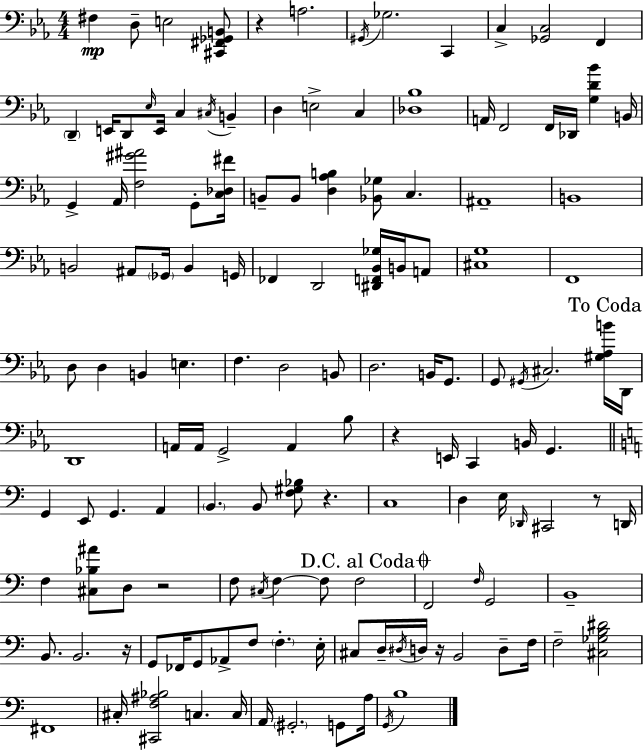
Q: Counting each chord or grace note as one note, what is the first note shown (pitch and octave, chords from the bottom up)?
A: F#3